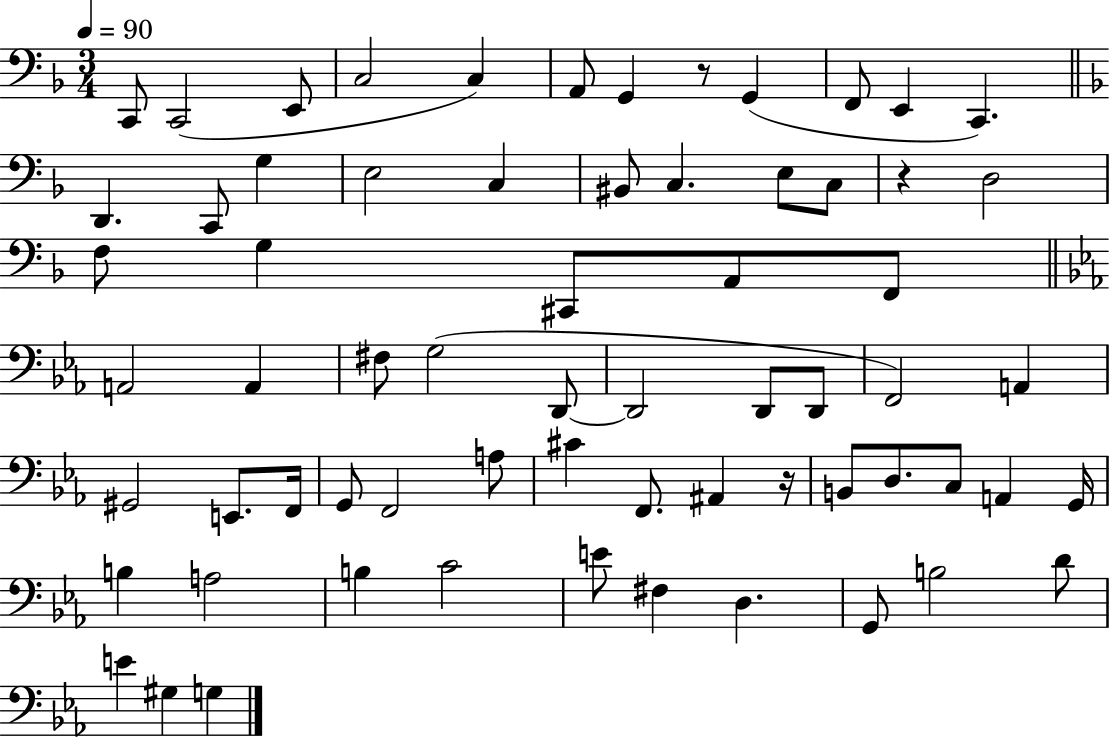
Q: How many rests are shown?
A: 3